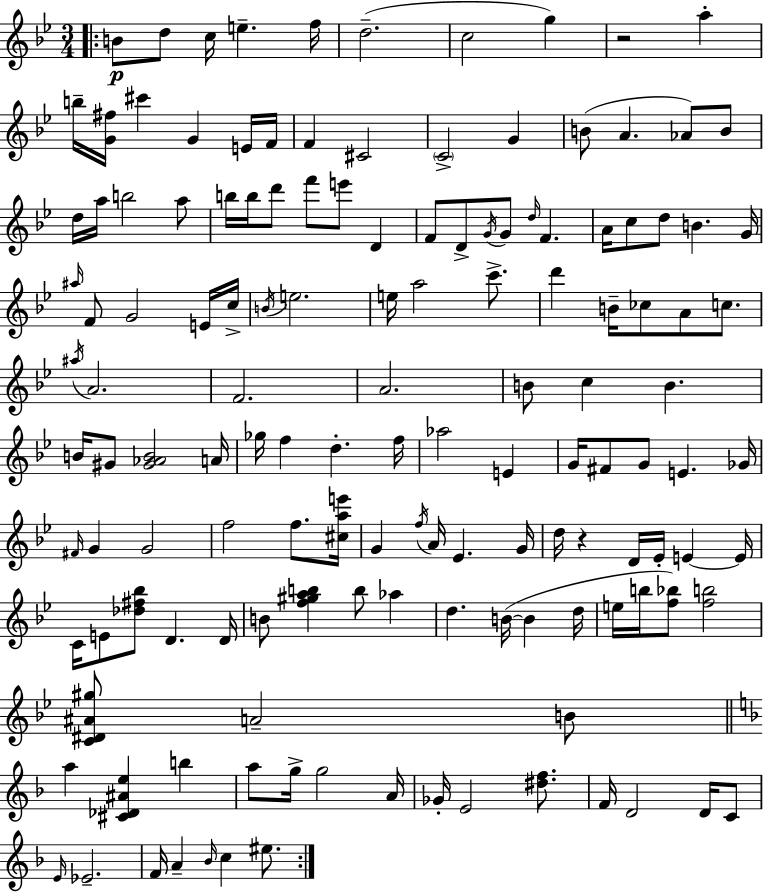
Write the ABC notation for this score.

X:1
T:
M:3/4
L:1/8
K:Bb
|: !p!=B d c/2 !tenuto!=e3 f/2 | (!tenuto!d6 | c4 g2) | z4 .a2 |
!tenuto!=b/2 [G^f]/2 ^c'2 G2 =E/2 =F/2 | F2 ^C4 | !accent!C4 G2 | (=B A3 _A) =B |
d/2 a/2 =b4 a | =b/2 =b/2 d' f' =e' D2 | F !accent!D {/G/2} G {d/2} F3 | A/2 c d =B3 G/2 |
{^a/2} F G4 =E/2 !accent!c/2 | {/=B/2} =e6 | =e/2 a4 !accent!c'3/2 | d'2 !tenuto!=B/2 _c A =c3/2 |
{/^a/2} =A6 | F6 | A6 | =B c2 =B3 |
=B/2 ^G [^G_A=B]4 =A/2 | _g/2 f2 .d3 f/2 | _a4 =E2 | G/2 ^F G =E3 _G/2 |
{^F/2} G2 G4 | f4 f3/2 [^ca=e']/2 | G2 {/f/2} A/2 E3 G/2 | d/2 z2 D/2 .E/2 =E2- =E/2 |
C/2 =E [_d^fb] =D3 =D/2 | =B [f^ga=b]2 =b _a2 | d3 (=B/2- =B2 d/2 | =e/2 =b/2 [f_b]) [f=b]4 |
[C^D^A^g] !tenuto!=A4 =B ||
K:Dm
a2 [^C_D^Ae]2 =b2 | a !accent!g/2 g4 A/2 | ._G/2 E4 [^df]3/2 | F/2 D4 D/2 C |
{E/2} !tenuto!_E6 | F/2 !tenuto!A2 {B/2} c2 ^e3/2 :|